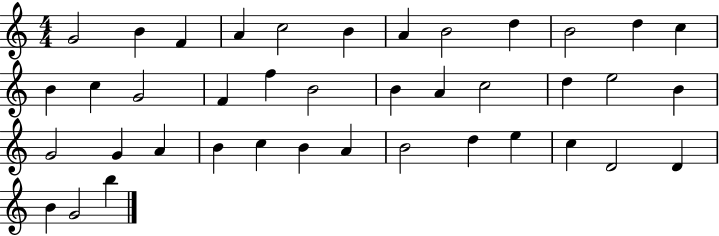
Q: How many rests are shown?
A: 0